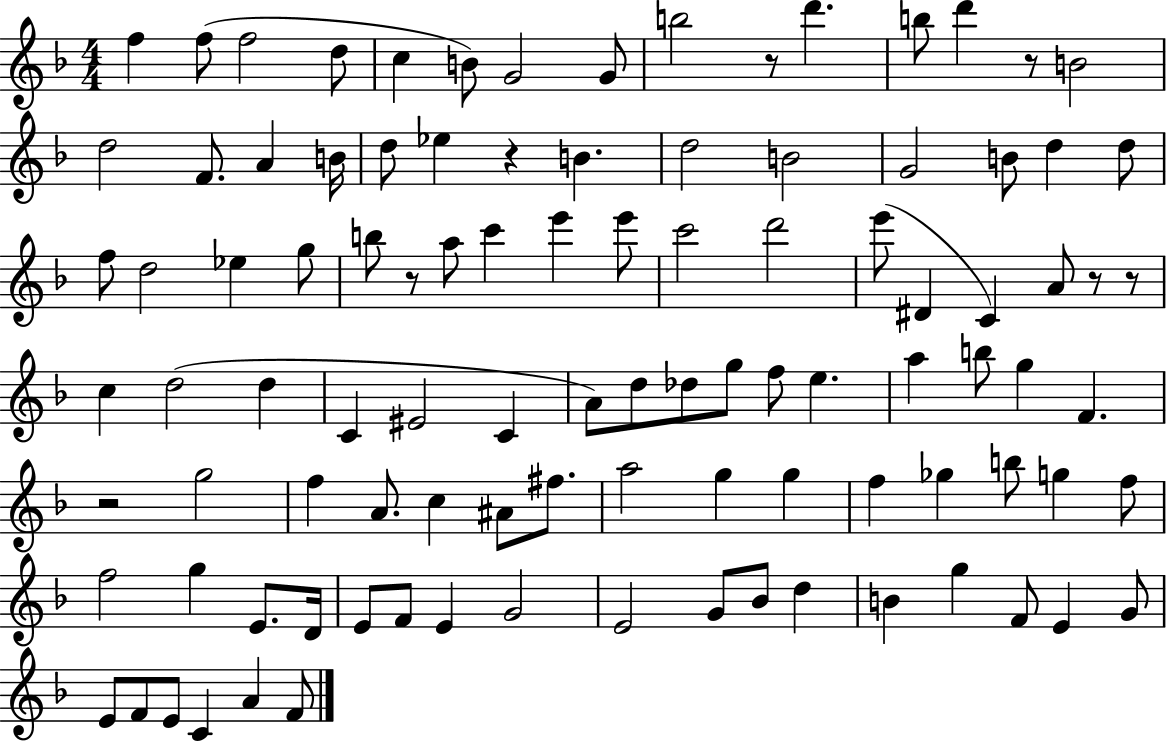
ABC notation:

X:1
T:
M:4/4
L:1/8
K:F
f2 (f f4 d | c2 =B) G4 G | =b4 z d'3 | =b d'2 z =B4 |
d4 F3/2 A2 =B/2 | d _e2 z2 =B3 | d4 =B4 | G4 =B d2 d |
f d4 _e2 g | =b z a c'2 e'2 e' | c'4 d'4 | (e' ^D2 C2) A z z |
c2 (d4 d2 | C2 ^E4 C2 | A) d _d g f e3 | a2 =b g2 F3 |
z4 g4 | f2 A3/2 c2 ^A ^f3/2 | a4 g2 g2 | f2 _g2 =b =g2 f |
f4 g2 E3/2 D/2 | E F E2 G4 | E4 G B d2 | =B2 g2 F E2 G |
E F E C2 A2 F |]